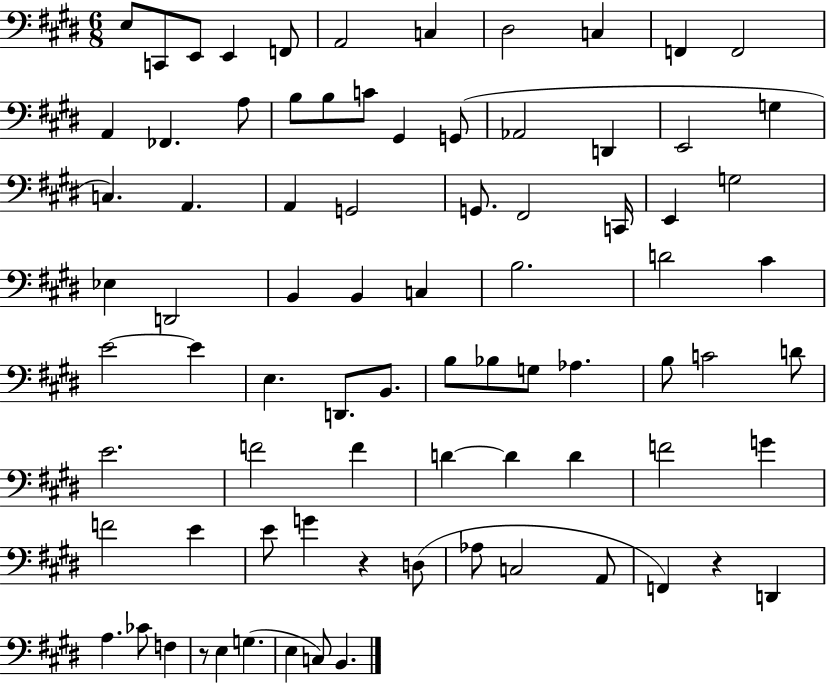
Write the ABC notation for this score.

X:1
T:
M:6/8
L:1/8
K:E clef=bass
E, =C,, E,, E,,2 =F,, | A,,4 =C,2 | D,4 =C,2 | =F,,2 =F,,4 |
A,,2 _F,,3 A, | B, B, =C G,,2 (=G,, | _A,,4 =D,,2 | E,,4 =G,2 |
=C,3) A,,3 | A,,2 =G,,4 | =G,,3/2 F,,4 =C,,/2 | E,,2 =G,4 |
_E,2 =D,,4 | B,,2 B,,2 =C,2 | B,6 | =D4 C2 |
E4- E2 | E,3 =D,,3/2 B,,3/2 | B, _B, =G, _A,3 | B, =C4 =D |
E6 | =F4 =F2 | =D2- =D2 =D2 | =F4 =G2 |
=F4 E2 | E =G2 z2 (=D, | _A, =C,4 =A,, | =F,,2) z2 =D,,2 |
A,3 _C =F,2 | z E,2 (=G,3 | E,2 =C,) B,,3 |]